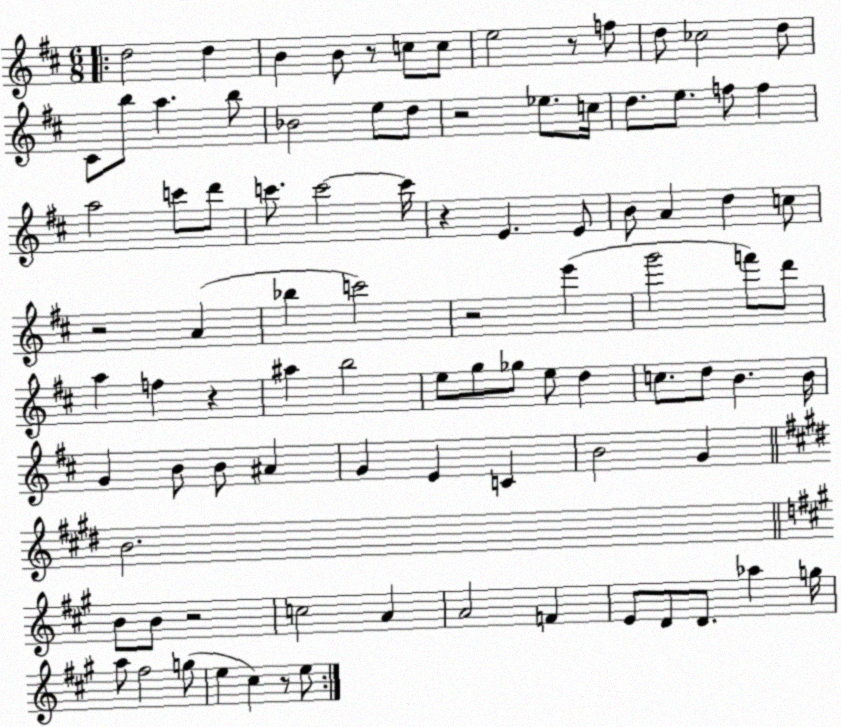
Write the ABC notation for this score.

X:1
T:
M:6/8
L:1/8
K:D
|: d4 d2 | B2 B z =c =c | e4 z =f | d _c4 d |
C b a3 b | _B4 e d | z4 _e3/2 =c/2 | d3/2 e3/2 =f =f2 |
a4 =c' d' | =c'3/2 =c'4- =c'/2 | z2 E3 E | B A2 d2 =c |
z4 (A2 | _b2 =c'4) | z4 (e'2 | g'4 =f') d' |
a2 =f2 z2 | ^a2 b4 | e g _g e d2 | =c3/2 d B3 B/2 |
G2 B B ^A2 | G2 E2 =C2 | B4 G2 ||
K:E
B6 ||
K:A
B B z4 | =c4 A2 | A4 =F2 | E D D3/2 _a2 =g/2 |
a f4 (=g | e2 c2) z e :|